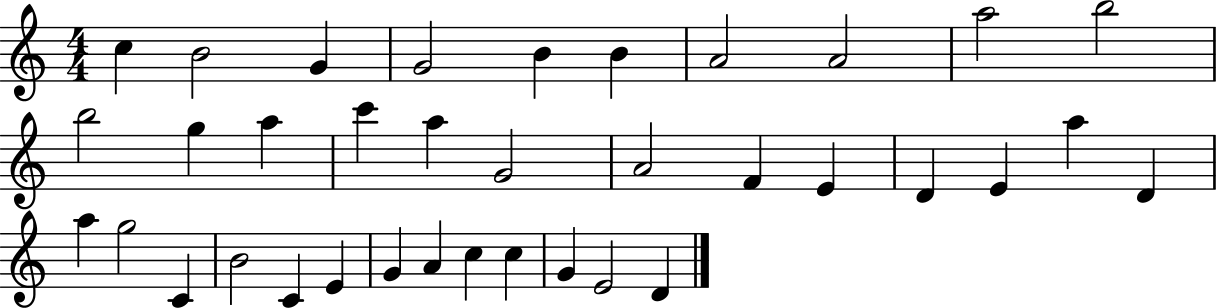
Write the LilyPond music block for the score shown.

{
  \clef treble
  \numericTimeSignature
  \time 4/4
  \key c \major
  c''4 b'2 g'4 | g'2 b'4 b'4 | a'2 a'2 | a''2 b''2 | \break b''2 g''4 a''4 | c'''4 a''4 g'2 | a'2 f'4 e'4 | d'4 e'4 a''4 d'4 | \break a''4 g''2 c'4 | b'2 c'4 e'4 | g'4 a'4 c''4 c''4 | g'4 e'2 d'4 | \break \bar "|."
}